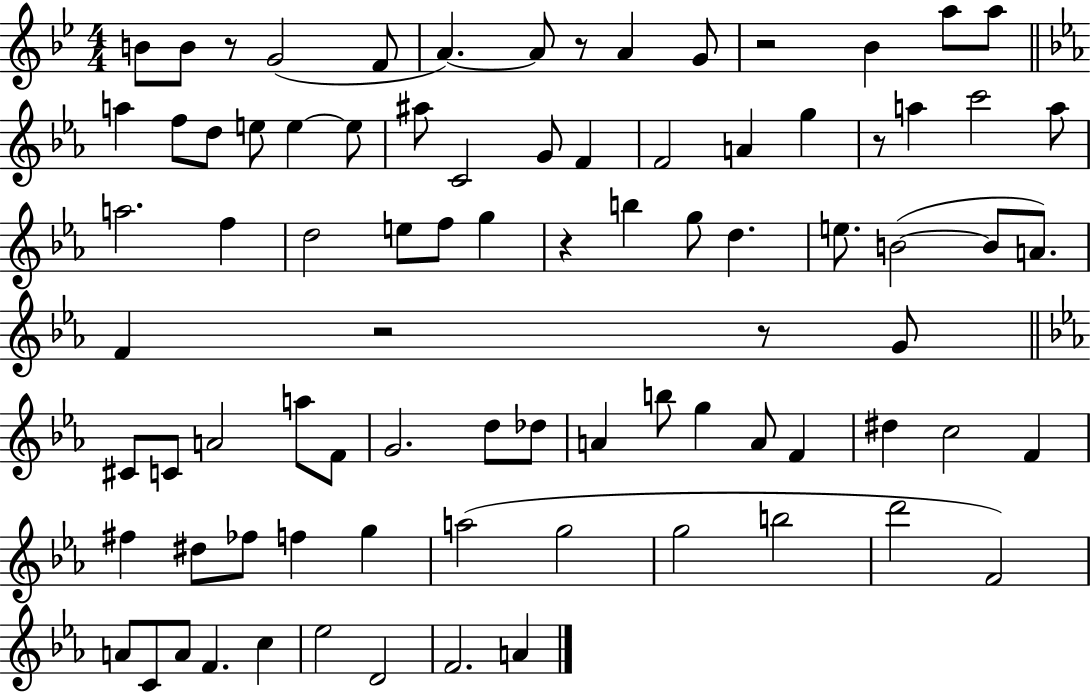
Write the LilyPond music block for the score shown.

{
  \clef treble
  \numericTimeSignature
  \time 4/4
  \key bes \major
  b'8 b'8 r8 g'2( f'8 | a'4.~) a'8 r8 a'4 g'8 | r2 bes'4 a''8 a''8 | \bar "||" \break \key ees \major a''4 f''8 d''8 e''8 e''4~ e''8 | ais''8 c'2 g'8 f'4 | f'2 a'4 g''4 | r8 a''4 c'''2 a''8 | \break a''2. f''4 | d''2 e''8 f''8 g''4 | r4 b''4 g''8 d''4. | e''8. b'2~( b'8 a'8.) | \break f'4 r2 r8 g'8 | \bar "||" \break \key ees \major cis'8 c'8 a'2 a''8 f'8 | g'2. d''8 des''8 | a'4 b''8 g''4 a'8 f'4 | dis''4 c''2 f'4 | \break fis''4 dis''8 fes''8 f''4 g''4 | a''2( g''2 | g''2 b''2 | d'''2 f'2) | \break a'8 c'8 a'8 f'4. c''4 | ees''2 d'2 | f'2. a'4 | \bar "|."
}